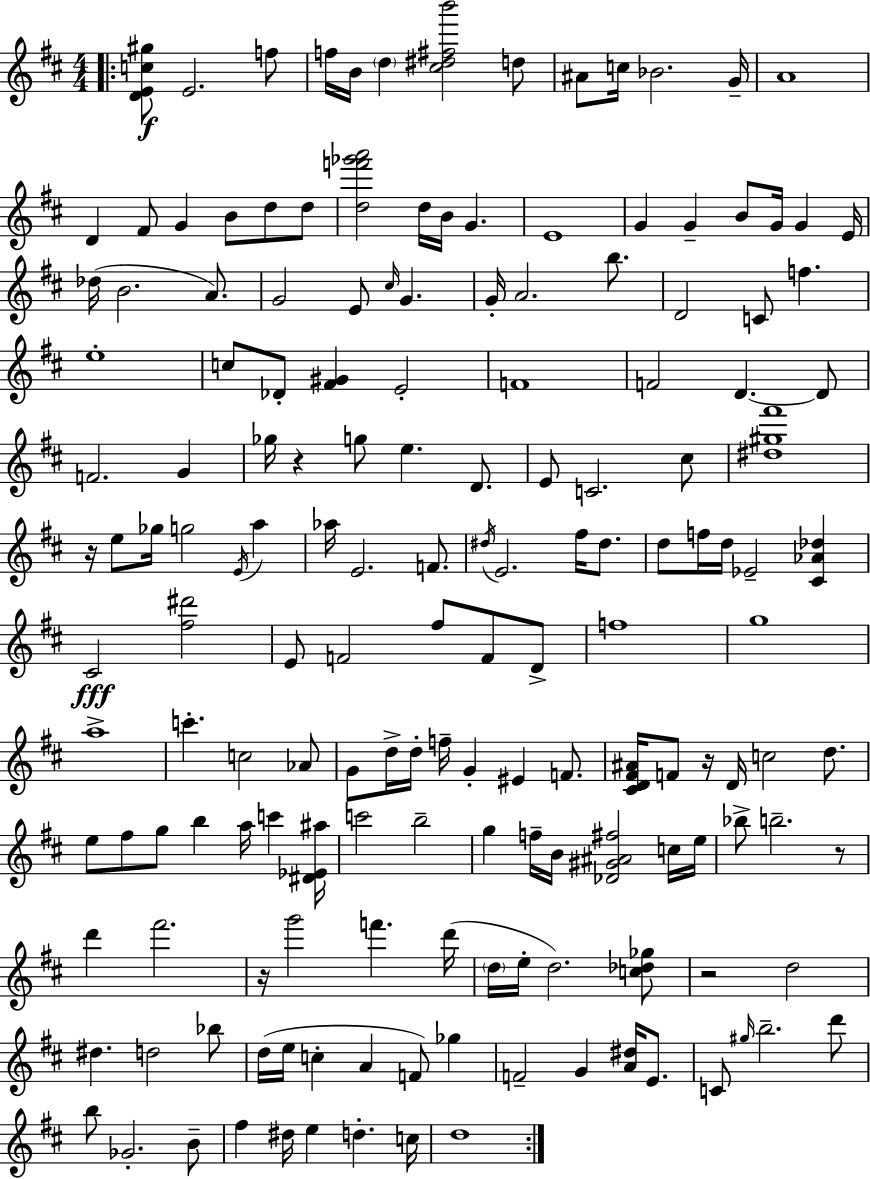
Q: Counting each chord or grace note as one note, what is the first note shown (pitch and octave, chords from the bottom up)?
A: [D4,E4,C5,G#5]